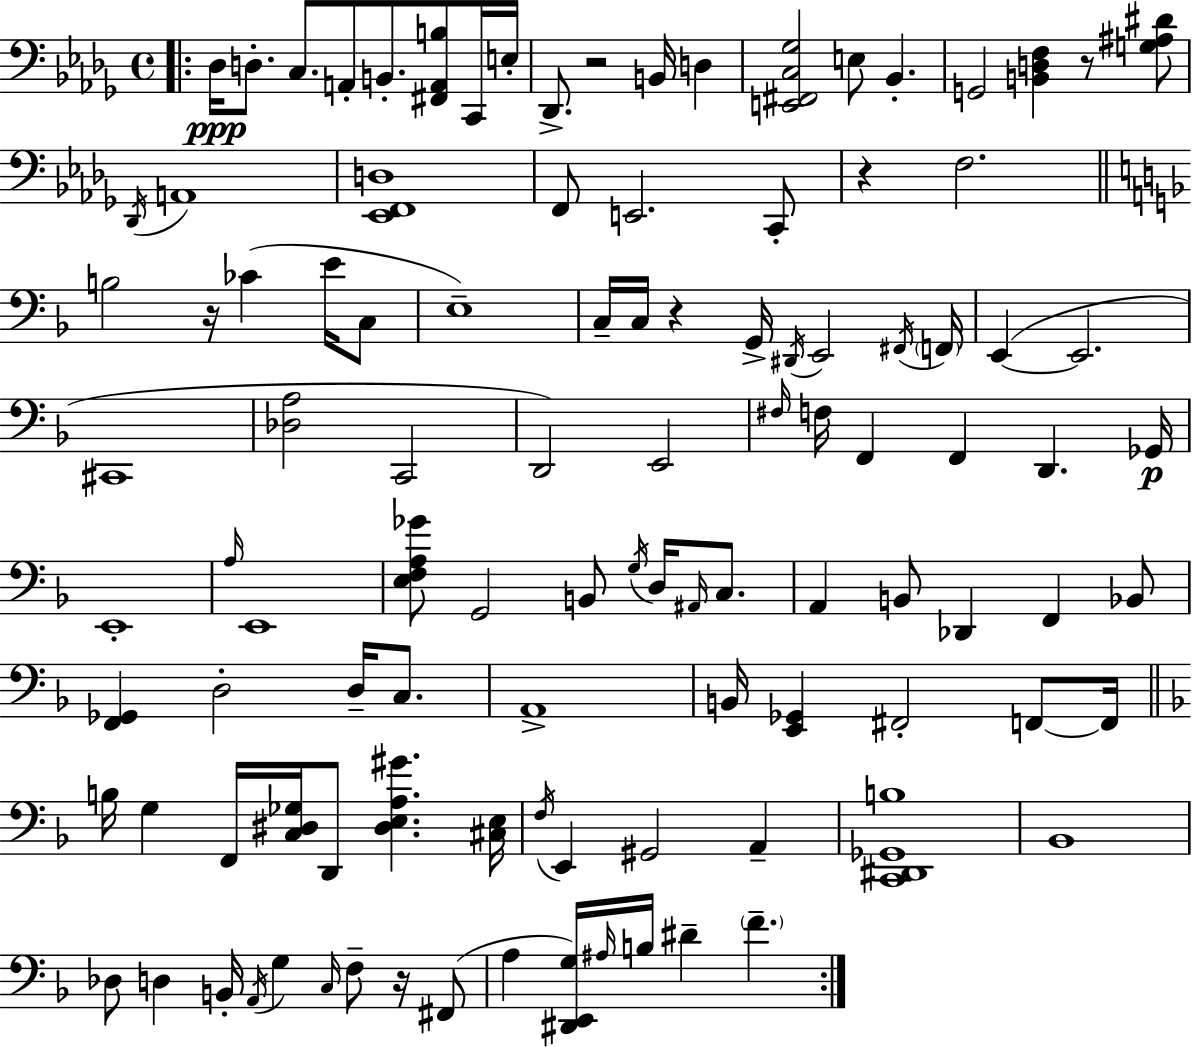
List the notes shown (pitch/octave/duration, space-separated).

Db3/s D3/e. C3/e. A2/e B2/e. [F#2,A2,B3]/e C2/s E3/s Db2/e. R/h B2/s D3/q [E2,F#2,C3,Gb3]/h E3/e Bb2/q. G2/h [B2,D3,F3]/q R/e [G3,A#3,D#4]/e {Db2/s} A2/w [Eb2,F2,D3]/w F2/e E2/h. C2/e R/q F3/h. B3/h R/s Cb4/q E4/s C3/e E3/w C3/s C3/s R/q G2/s {D#2/s} E2/h {F#2/s} F2/s E2/q E2/h. C#2/w [Db3,A3]/h C2/h D2/h E2/h {F#3/s} F3/s F2/q F2/q D2/q. Gb2/s E2/w {A3/s} E2/w [E3,F3,A3,Gb4]/e G2/h B2/e {G3/s} D3/s {A#2/s} C3/e. A2/q B2/e Db2/q F2/q Bb2/e [F2,Gb2]/q D3/h D3/s C3/e. A2/w B2/s [E2,Gb2]/q F#2/h F2/e F2/s B3/s G3/q F2/s [C3,D#3,Gb3]/s D2/e [D#3,E3,A3,G#4]/q. [C#3,E3]/s {F3/s} E2/q G#2/h A2/q [C2,D#2,Gb2,B3]/w Bb2/w Db3/e D3/q B2/s {A2/s} G3/q {C3/s} F3/e R/s F#2/e A3/q [D#2,E2,G3]/s {A#3/s} B3/s D#4/q F4/q.